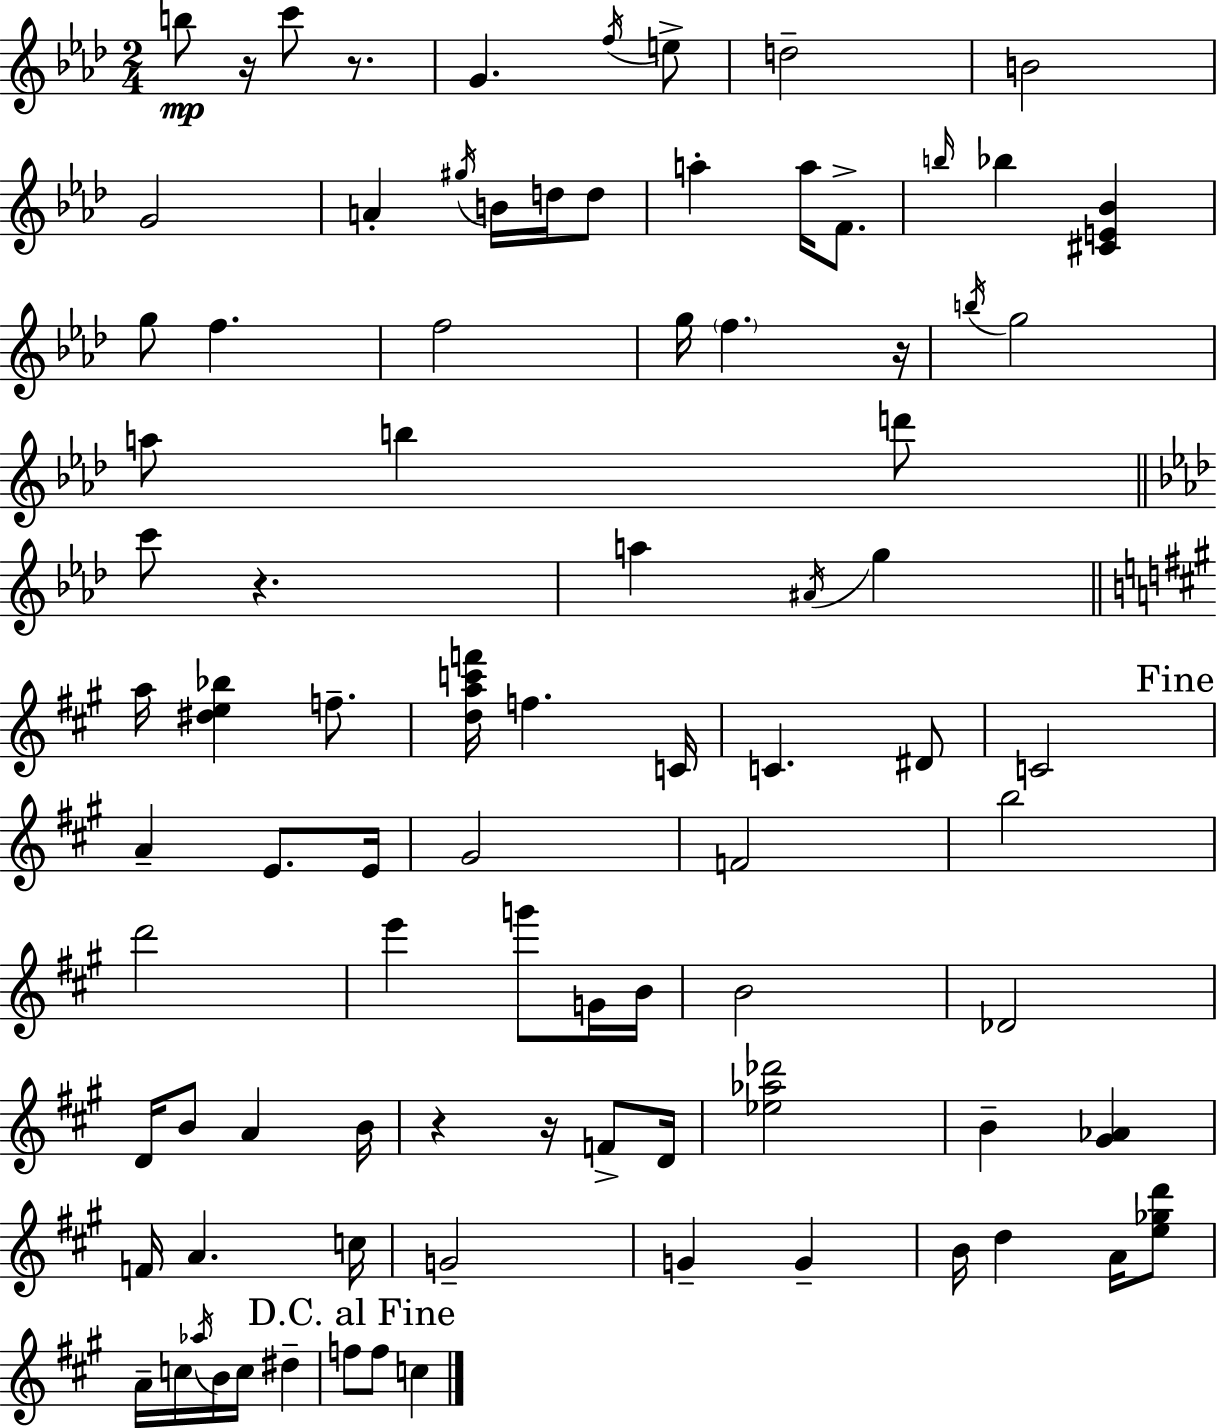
X:1
T:
M:2/4
L:1/8
K:Ab
!mp!=b z/2 c' z3/2 | G3 {/f/2} !accent!=e | !tenuto!=d4 | =B4 |
G4 | .=A2 {/^g/2} =B/2 =d/2 =d | .=a2 =a/2 !accent!F3/2 | {=b/2} _b2 [^C=E_B]2 |
g f3 | f4 | g/2 f3 z/2 | {/=b/2} g4 |
=a =b2 =d' ||
K:Fm
c' z3 | =a2 {/^A/2} g2 ||
K:A
a/2 [^de_b]2 !tenuto!=f3/2 | [da=c'=f']/2 =f3 =C/2 | =C3 ^D | =C4 "^Fine"|
!tenuto!A2 E3/2 E/2 | G4 | =F4 | b4 |
d'4 | e'2 =g' =G/2 B/2 | B4 | _D4 |
D/2 B A2 B/2 | z2 z/2 !accent!=F D/2 | [_e_a_d']4 | !tenuto!B2 [G_A]2 |
=F/2 A3 =c/2 | !tenuto!=G4 | !tenuto!=G2 !tenuto!=G2 | B/2 d2 A/2 [e_gd'] |
!tenuto!A/2 =c/2 {/_a/2} B/2 =c/2 !tenuto!^d2 | =f =f =c2 "^D.C. al Fine"|]